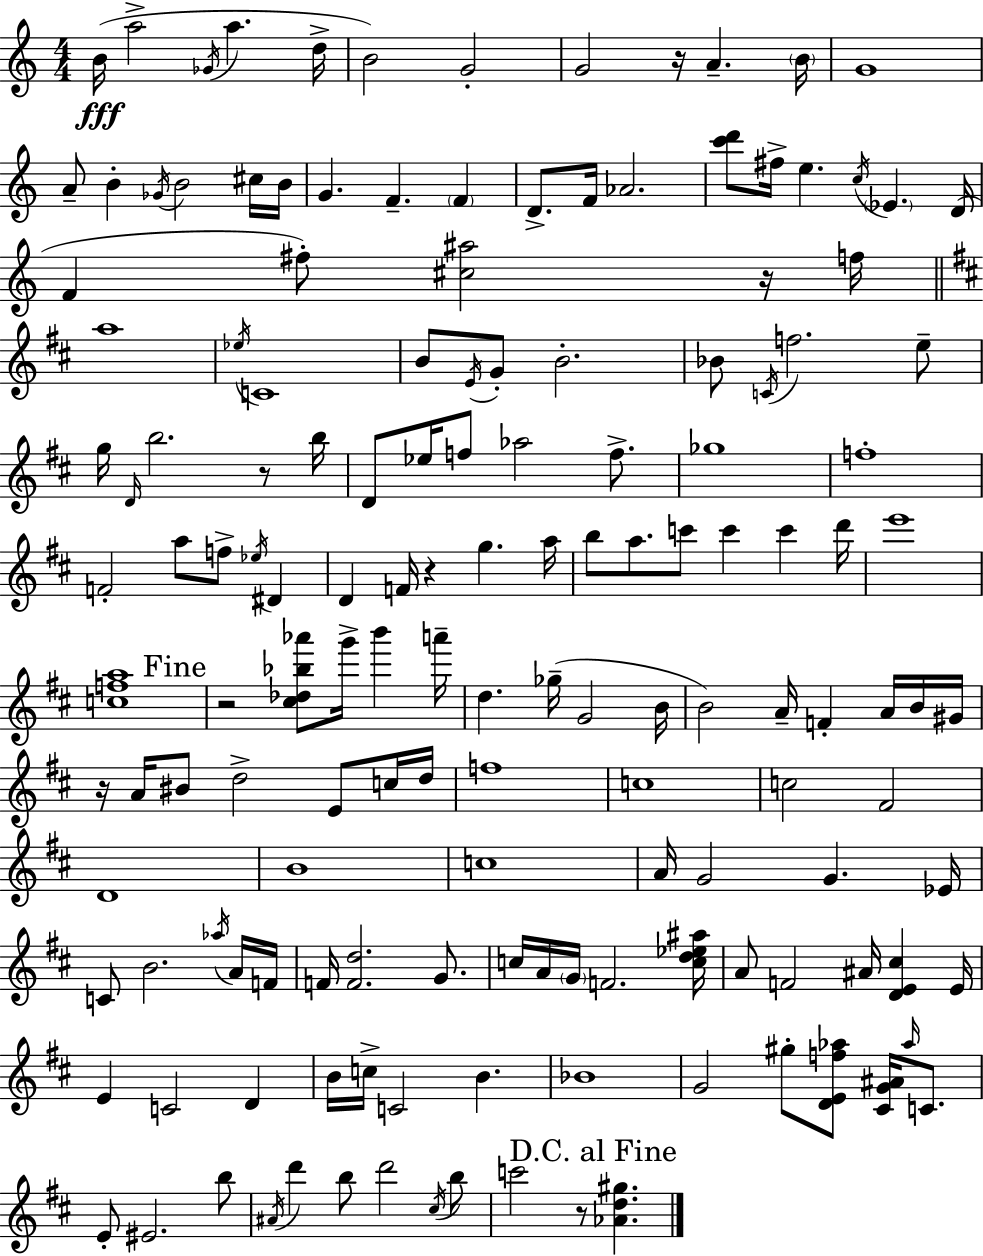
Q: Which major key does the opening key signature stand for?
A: C major